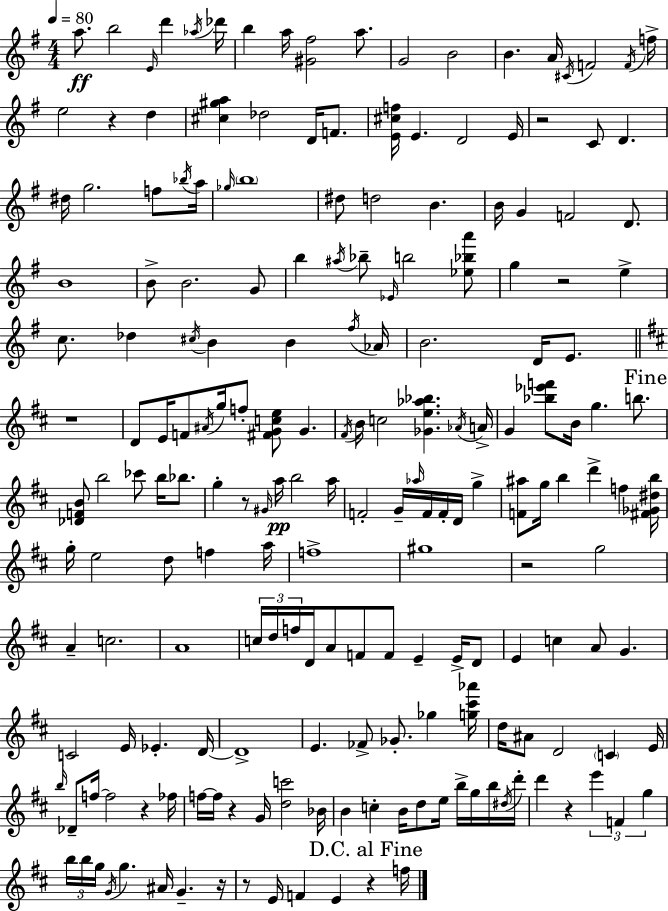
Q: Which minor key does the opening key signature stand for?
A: E minor